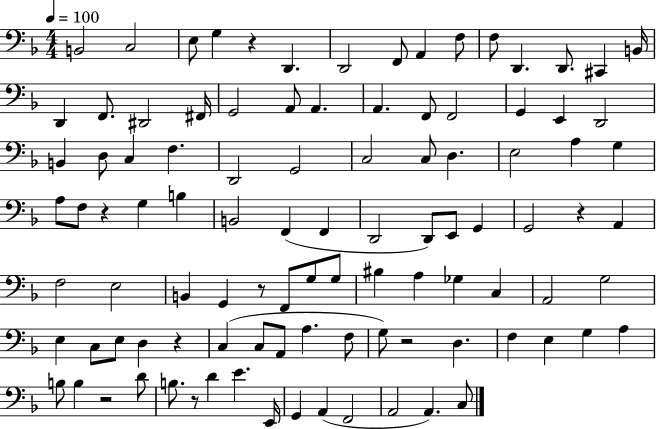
B2/h C3/h E3/e G3/q R/q D2/q. D2/h F2/e A2/q F3/e F3/e D2/q. D2/e. C#2/q B2/s D2/q F2/e. D#2/h F#2/s G2/h A2/e A2/q. A2/q. F2/e F2/h G2/q E2/q D2/h B2/q D3/e C3/q F3/q. D2/h G2/h C3/h C3/e D3/q. E3/h A3/q G3/q A3/e F3/e R/q G3/q B3/q B2/h F2/q F2/q D2/h D2/e E2/e G2/q G2/h R/q A2/q F3/h E3/h B2/q G2/q R/e F2/e G3/e G3/e B#3/q A3/q Gb3/q C3/q A2/h G3/h E3/q C3/e E3/e D3/q R/q C3/q C3/e A2/e A3/q. F3/e G3/e R/h D3/q. F3/q E3/q G3/q A3/q B3/e B3/q R/h D4/e B3/e. R/e D4/q E4/q. E2/s G2/q A2/q F2/h A2/h A2/q. C3/e